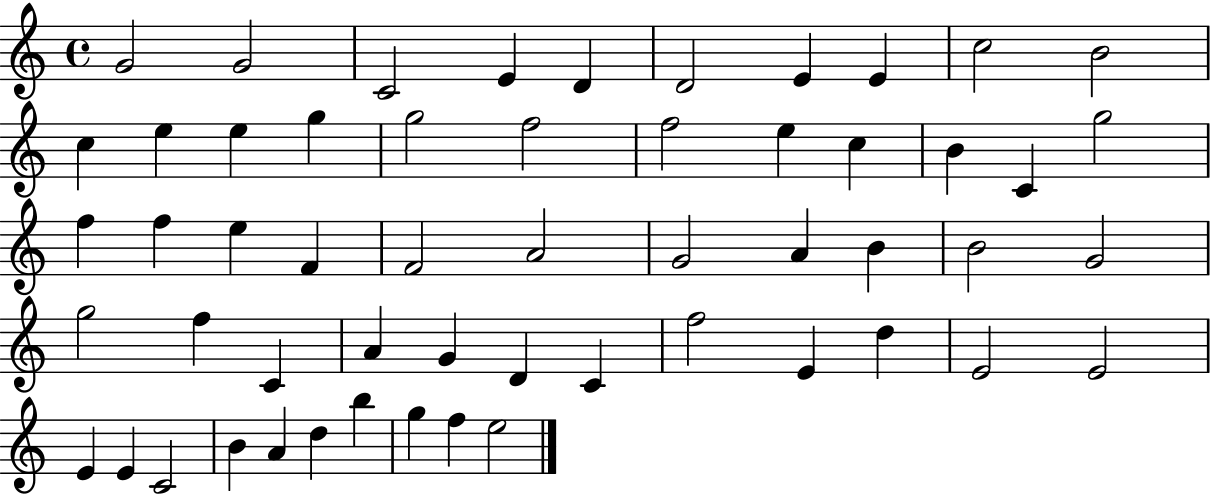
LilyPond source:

{
  \clef treble
  \time 4/4
  \defaultTimeSignature
  \key c \major
  g'2 g'2 | c'2 e'4 d'4 | d'2 e'4 e'4 | c''2 b'2 | \break c''4 e''4 e''4 g''4 | g''2 f''2 | f''2 e''4 c''4 | b'4 c'4 g''2 | \break f''4 f''4 e''4 f'4 | f'2 a'2 | g'2 a'4 b'4 | b'2 g'2 | \break g''2 f''4 c'4 | a'4 g'4 d'4 c'4 | f''2 e'4 d''4 | e'2 e'2 | \break e'4 e'4 c'2 | b'4 a'4 d''4 b''4 | g''4 f''4 e''2 | \bar "|."
}